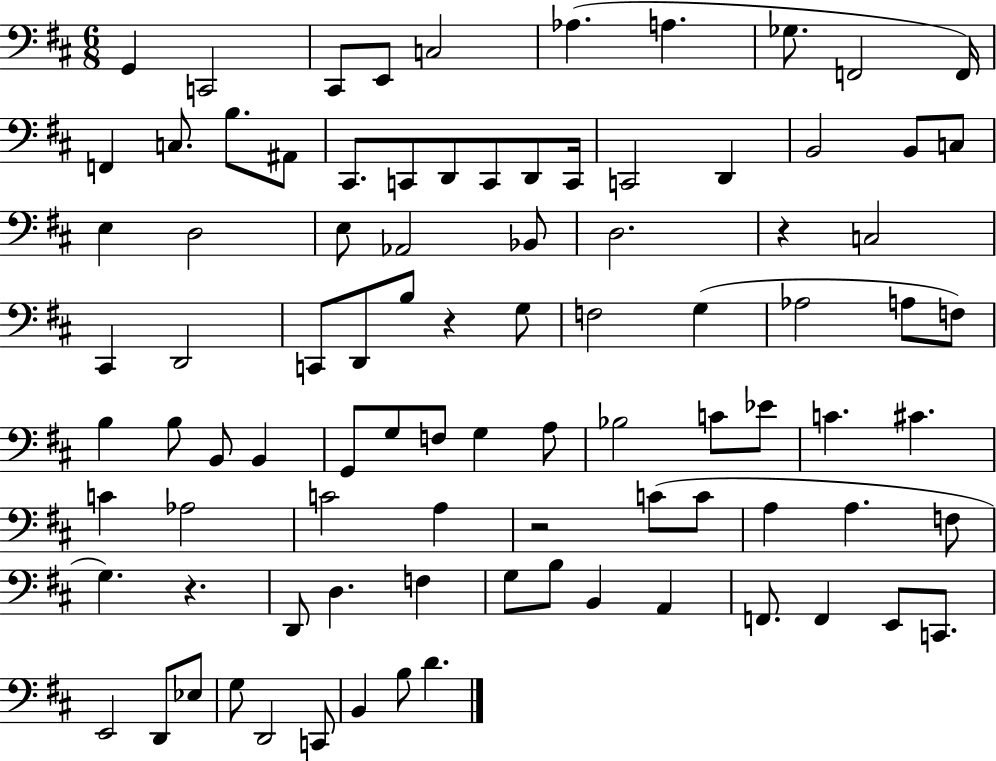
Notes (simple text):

G2/q C2/h C#2/e E2/e C3/h Ab3/q. A3/q. Gb3/e. F2/h F2/s F2/q C3/e. B3/e. A#2/e C#2/e. C2/e D2/e C2/e D2/e C2/s C2/h D2/q B2/h B2/e C3/e E3/q D3/h E3/e Ab2/h Bb2/e D3/h. R/q C3/h C#2/q D2/h C2/e D2/e B3/e R/q G3/e F3/h G3/q Ab3/h A3/e F3/e B3/q B3/e B2/e B2/q G2/e G3/e F3/e G3/q A3/e Bb3/h C4/e Eb4/e C4/q. C#4/q. C4/q Ab3/h C4/h A3/q R/h C4/e C4/e A3/q A3/q. F3/e G3/q. R/q. D2/e D3/q. F3/q G3/e B3/e B2/q A2/q F2/e. F2/q E2/e C2/e. E2/h D2/e Eb3/e G3/e D2/h C2/e B2/q B3/e D4/q.